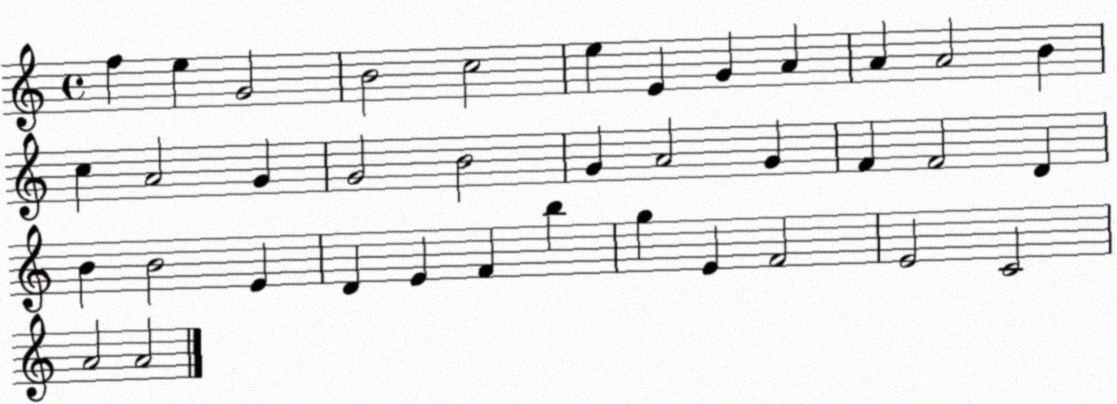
X:1
T:
M:C
L:1/8
K:C
f2 e2 G4 | B4 c4 | e2 E2 G2 A2 | A2 A4 B2 |
c2 A4 G2 | G4 B4 | G2 A4 G2 | F2 F4 D2 |
B2 B4 E2 | D2 E2 F2 b2 | g2 E2 F4 | E4 C4 |
A4 A4 |]